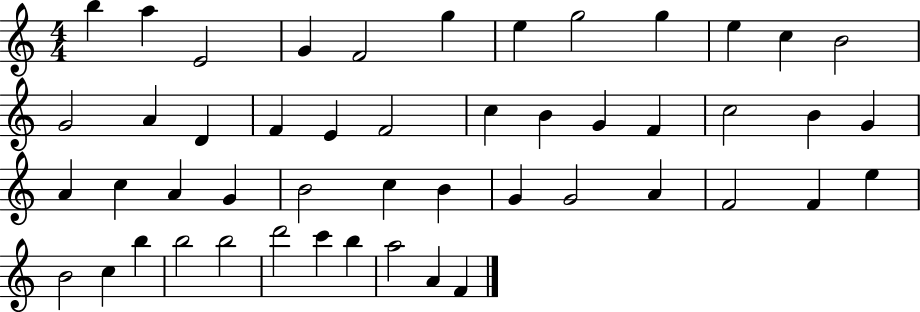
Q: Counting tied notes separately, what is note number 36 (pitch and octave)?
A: F4